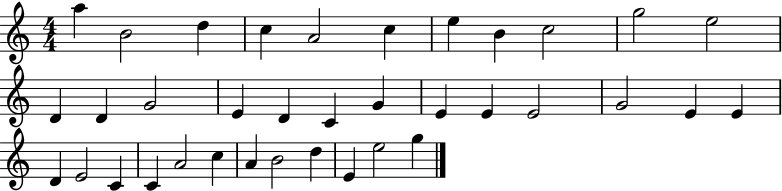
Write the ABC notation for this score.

X:1
T:
M:4/4
L:1/8
K:C
a2 B4 d2 | c2 A4 c2 | e2 B2 c4 | g4 e4 |
D2 D2 G4 | E2 D2 C2 G2 | E2 E2 E4 | G4 E2 E2 |
D2 E4 C2 | C2 A4 c2 | A2 B4 d2 | E2 e4 g2 |]